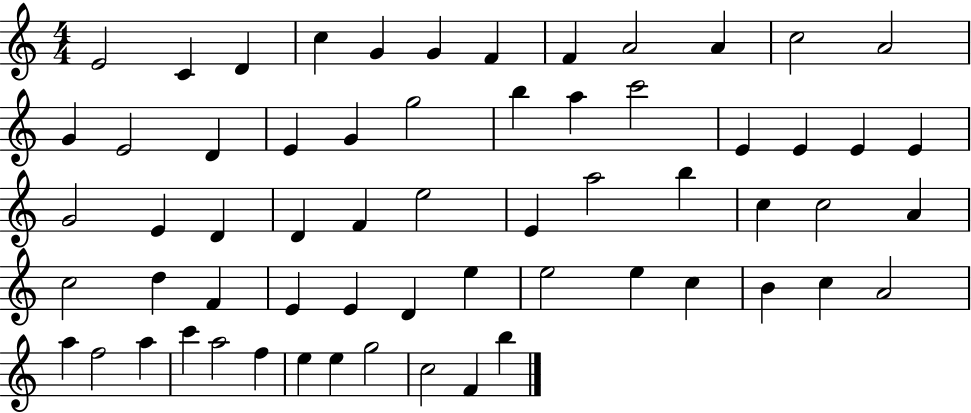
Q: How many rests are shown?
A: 0